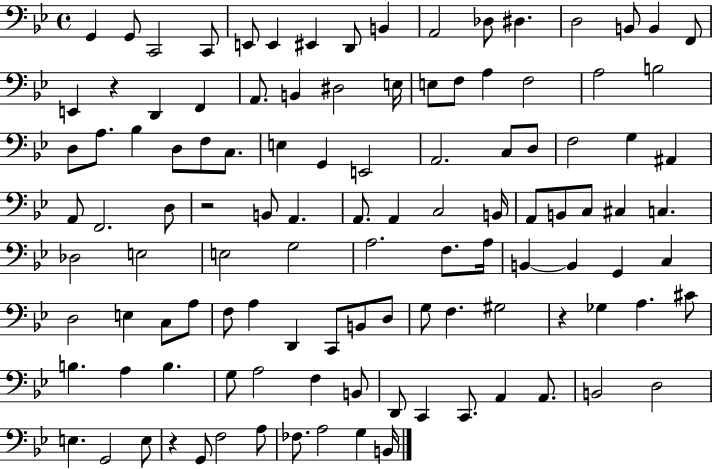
{
  \clef bass
  \time 4/4
  \defaultTimeSignature
  \key bes \major
  g,4 g,8 c,2 c,8 | e,8 e,4 eis,4 d,8 b,4 | a,2 des8 dis4. | d2 b,8 b,4 f,8 | \break e,4 r4 d,4 f,4 | a,8. b,4 dis2 e16 | e8 f8 a4 f2 | a2 b2 | \break d8 a8. bes4 d8 f8 c8. | e4 g,4 e,2 | a,2. c8 d8 | f2 g4 ais,4 | \break a,8 f,2. d8 | r2 b,8 a,4. | a,8. a,4 c2 b,16 | a,8 b,8 c8 cis4 c4. | \break des2 e2 | e2 g2 | a2. f8. a16 | b,4~ b,4 g,4 c4 | \break d2 e4 c8 a8 | f8 a4 d,4 c,8 b,8 d8 | g8 f4. gis2 | r4 ges4 a4. cis'8 | \break b4. a4 b4. | g8 a2 f4 b,8 | d,8 c,4 c,8. a,4 a,8. | b,2 d2 | \break e4. g,2 e8 | r4 g,8 f2 a8 | fes8. a2 g4 b,16 | \bar "|."
}